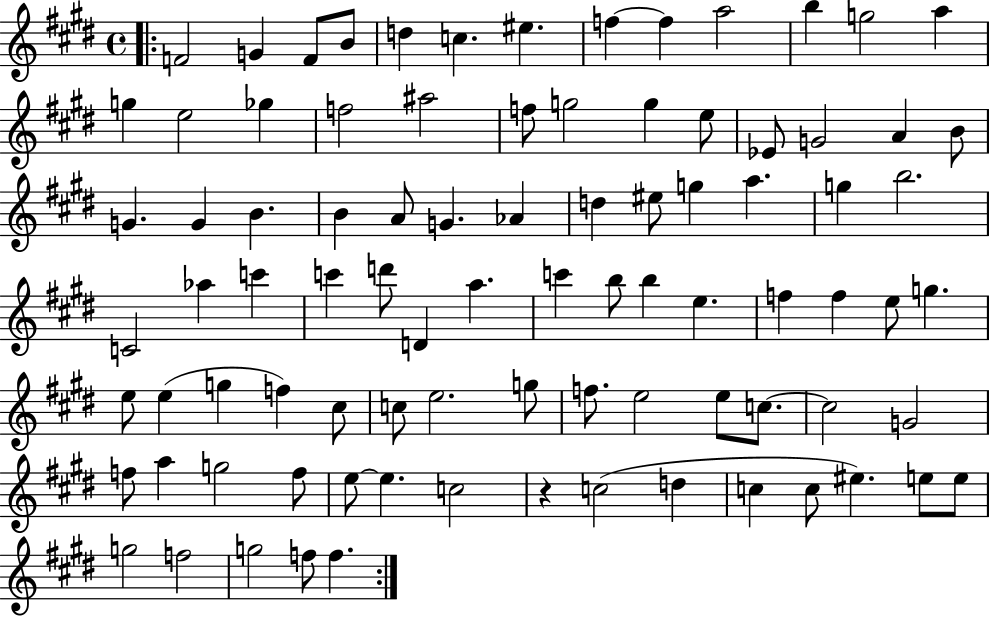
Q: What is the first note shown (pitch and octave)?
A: F4